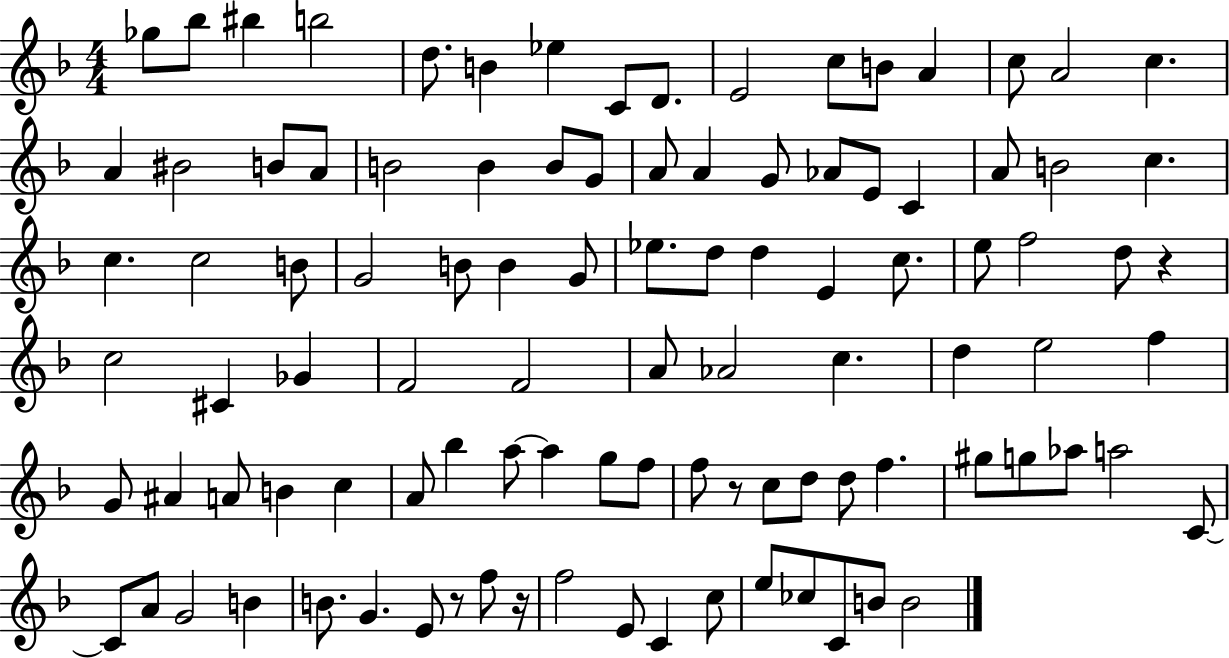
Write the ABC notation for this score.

X:1
T:
M:4/4
L:1/8
K:F
_g b ^b2 =b4 | d3/2 =B2 _e2 C D3/2 | E4 c =B A2 | c A4 c3 |
A2 ^B4 =B A | =B4 =B2 =B G | A A2 G _A E C2 | A =B4 c3 |
c3 c4 =B | G4 =B =B2 G | _e3/2 d d2 =E2 c3/2 | e f4 d z2 |
c4 ^C2 _G2 | F4 F4 | A _A4 c3 | d2 e4 f2 |
G ^A2 =A =B2 c2 | A b2 a- a2 g f | f z c d d f3 | ^g =g _a =a4 C- |
C A G4 =B2 | =B3/2 G3 E z f z/2 | f4 E C2 c | e _c =C =B =B4 |]